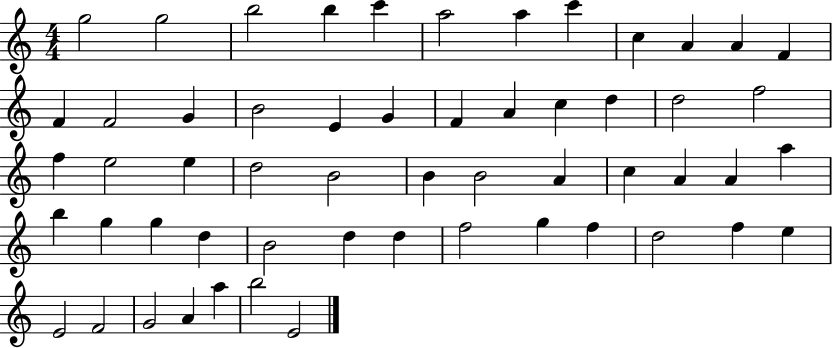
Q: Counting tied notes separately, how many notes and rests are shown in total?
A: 56